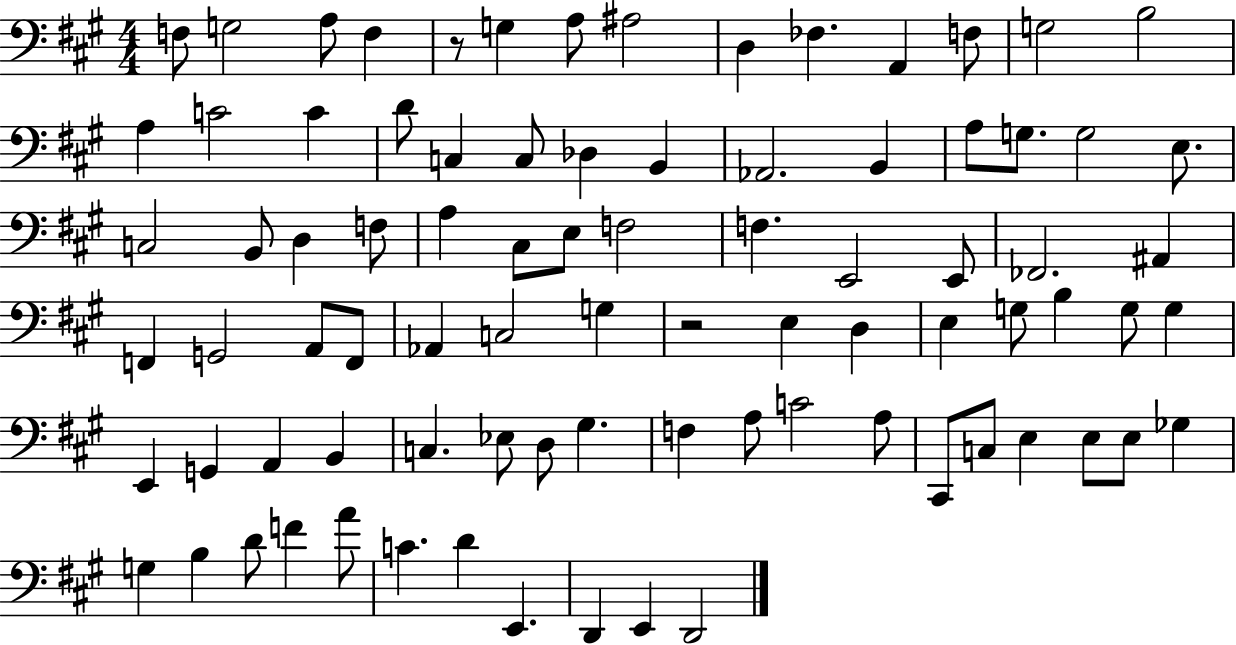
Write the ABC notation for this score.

X:1
T:
M:4/4
L:1/8
K:A clef=bass
=F, =G,4 A, =F,2 | z =G,2 A, ^A,4 | D,2 _F,3 A,,2 =F, | =G,4 B,4 |
A,2 =C4 =C2 | D =C,2 =C, _D,2 B,,2 | _A,,6 B,,2 | A, =G,3/2 =G,4 E,3/2 |
=C,4 B,, D,2 =F, | A,2 C, E, =F,4 | =F,3 E,,4 E,, | _F,,6 ^A,,2 |
=F,,2 =G,,4 A,, =F,, | _A,,2 =C,4 =G,2 | z4 E,2 D,2 | E,2 =G, B,2 =G, =G,2 |
E,,2 =G,,2 A,,2 B,,2 | =C,3 _E, D, G,3 | =F,2 A, =C4 A, | C,, =C, E,2 E, E, _G,2 |
=G,2 B,2 D =F2 A | =C3 D2 E,,3 | D,,2 E,,2 D,,4 |]